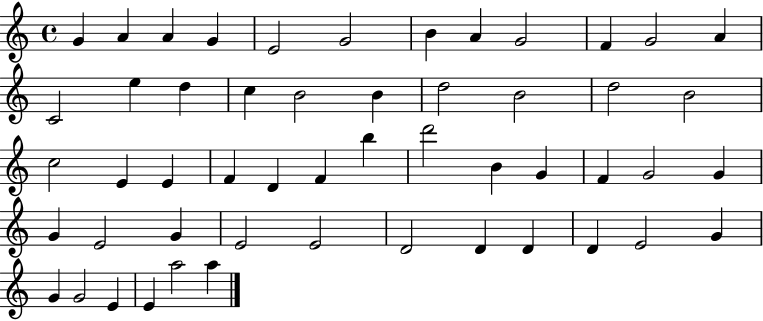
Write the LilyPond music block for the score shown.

{
  \clef treble
  \time 4/4
  \defaultTimeSignature
  \key c \major
  g'4 a'4 a'4 g'4 | e'2 g'2 | b'4 a'4 g'2 | f'4 g'2 a'4 | \break c'2 e''4 d''4 | c''4 b'2 b'4 | d''2 b'2 | d''2 b'2 | \break c''2 e'4 e'4 | f'4 d'4 f'4 b''4 | d'''2 b'4 g'4 | f'4 g'2 g'4 | \break g'4 e'2 g'4 | e'2 e'2 | d'2 d'4 d'4 | d'4 e'2 g'4 | \break g'4 g'2 e'4 | e'4 a''2 a''4 | \bar "|."
}